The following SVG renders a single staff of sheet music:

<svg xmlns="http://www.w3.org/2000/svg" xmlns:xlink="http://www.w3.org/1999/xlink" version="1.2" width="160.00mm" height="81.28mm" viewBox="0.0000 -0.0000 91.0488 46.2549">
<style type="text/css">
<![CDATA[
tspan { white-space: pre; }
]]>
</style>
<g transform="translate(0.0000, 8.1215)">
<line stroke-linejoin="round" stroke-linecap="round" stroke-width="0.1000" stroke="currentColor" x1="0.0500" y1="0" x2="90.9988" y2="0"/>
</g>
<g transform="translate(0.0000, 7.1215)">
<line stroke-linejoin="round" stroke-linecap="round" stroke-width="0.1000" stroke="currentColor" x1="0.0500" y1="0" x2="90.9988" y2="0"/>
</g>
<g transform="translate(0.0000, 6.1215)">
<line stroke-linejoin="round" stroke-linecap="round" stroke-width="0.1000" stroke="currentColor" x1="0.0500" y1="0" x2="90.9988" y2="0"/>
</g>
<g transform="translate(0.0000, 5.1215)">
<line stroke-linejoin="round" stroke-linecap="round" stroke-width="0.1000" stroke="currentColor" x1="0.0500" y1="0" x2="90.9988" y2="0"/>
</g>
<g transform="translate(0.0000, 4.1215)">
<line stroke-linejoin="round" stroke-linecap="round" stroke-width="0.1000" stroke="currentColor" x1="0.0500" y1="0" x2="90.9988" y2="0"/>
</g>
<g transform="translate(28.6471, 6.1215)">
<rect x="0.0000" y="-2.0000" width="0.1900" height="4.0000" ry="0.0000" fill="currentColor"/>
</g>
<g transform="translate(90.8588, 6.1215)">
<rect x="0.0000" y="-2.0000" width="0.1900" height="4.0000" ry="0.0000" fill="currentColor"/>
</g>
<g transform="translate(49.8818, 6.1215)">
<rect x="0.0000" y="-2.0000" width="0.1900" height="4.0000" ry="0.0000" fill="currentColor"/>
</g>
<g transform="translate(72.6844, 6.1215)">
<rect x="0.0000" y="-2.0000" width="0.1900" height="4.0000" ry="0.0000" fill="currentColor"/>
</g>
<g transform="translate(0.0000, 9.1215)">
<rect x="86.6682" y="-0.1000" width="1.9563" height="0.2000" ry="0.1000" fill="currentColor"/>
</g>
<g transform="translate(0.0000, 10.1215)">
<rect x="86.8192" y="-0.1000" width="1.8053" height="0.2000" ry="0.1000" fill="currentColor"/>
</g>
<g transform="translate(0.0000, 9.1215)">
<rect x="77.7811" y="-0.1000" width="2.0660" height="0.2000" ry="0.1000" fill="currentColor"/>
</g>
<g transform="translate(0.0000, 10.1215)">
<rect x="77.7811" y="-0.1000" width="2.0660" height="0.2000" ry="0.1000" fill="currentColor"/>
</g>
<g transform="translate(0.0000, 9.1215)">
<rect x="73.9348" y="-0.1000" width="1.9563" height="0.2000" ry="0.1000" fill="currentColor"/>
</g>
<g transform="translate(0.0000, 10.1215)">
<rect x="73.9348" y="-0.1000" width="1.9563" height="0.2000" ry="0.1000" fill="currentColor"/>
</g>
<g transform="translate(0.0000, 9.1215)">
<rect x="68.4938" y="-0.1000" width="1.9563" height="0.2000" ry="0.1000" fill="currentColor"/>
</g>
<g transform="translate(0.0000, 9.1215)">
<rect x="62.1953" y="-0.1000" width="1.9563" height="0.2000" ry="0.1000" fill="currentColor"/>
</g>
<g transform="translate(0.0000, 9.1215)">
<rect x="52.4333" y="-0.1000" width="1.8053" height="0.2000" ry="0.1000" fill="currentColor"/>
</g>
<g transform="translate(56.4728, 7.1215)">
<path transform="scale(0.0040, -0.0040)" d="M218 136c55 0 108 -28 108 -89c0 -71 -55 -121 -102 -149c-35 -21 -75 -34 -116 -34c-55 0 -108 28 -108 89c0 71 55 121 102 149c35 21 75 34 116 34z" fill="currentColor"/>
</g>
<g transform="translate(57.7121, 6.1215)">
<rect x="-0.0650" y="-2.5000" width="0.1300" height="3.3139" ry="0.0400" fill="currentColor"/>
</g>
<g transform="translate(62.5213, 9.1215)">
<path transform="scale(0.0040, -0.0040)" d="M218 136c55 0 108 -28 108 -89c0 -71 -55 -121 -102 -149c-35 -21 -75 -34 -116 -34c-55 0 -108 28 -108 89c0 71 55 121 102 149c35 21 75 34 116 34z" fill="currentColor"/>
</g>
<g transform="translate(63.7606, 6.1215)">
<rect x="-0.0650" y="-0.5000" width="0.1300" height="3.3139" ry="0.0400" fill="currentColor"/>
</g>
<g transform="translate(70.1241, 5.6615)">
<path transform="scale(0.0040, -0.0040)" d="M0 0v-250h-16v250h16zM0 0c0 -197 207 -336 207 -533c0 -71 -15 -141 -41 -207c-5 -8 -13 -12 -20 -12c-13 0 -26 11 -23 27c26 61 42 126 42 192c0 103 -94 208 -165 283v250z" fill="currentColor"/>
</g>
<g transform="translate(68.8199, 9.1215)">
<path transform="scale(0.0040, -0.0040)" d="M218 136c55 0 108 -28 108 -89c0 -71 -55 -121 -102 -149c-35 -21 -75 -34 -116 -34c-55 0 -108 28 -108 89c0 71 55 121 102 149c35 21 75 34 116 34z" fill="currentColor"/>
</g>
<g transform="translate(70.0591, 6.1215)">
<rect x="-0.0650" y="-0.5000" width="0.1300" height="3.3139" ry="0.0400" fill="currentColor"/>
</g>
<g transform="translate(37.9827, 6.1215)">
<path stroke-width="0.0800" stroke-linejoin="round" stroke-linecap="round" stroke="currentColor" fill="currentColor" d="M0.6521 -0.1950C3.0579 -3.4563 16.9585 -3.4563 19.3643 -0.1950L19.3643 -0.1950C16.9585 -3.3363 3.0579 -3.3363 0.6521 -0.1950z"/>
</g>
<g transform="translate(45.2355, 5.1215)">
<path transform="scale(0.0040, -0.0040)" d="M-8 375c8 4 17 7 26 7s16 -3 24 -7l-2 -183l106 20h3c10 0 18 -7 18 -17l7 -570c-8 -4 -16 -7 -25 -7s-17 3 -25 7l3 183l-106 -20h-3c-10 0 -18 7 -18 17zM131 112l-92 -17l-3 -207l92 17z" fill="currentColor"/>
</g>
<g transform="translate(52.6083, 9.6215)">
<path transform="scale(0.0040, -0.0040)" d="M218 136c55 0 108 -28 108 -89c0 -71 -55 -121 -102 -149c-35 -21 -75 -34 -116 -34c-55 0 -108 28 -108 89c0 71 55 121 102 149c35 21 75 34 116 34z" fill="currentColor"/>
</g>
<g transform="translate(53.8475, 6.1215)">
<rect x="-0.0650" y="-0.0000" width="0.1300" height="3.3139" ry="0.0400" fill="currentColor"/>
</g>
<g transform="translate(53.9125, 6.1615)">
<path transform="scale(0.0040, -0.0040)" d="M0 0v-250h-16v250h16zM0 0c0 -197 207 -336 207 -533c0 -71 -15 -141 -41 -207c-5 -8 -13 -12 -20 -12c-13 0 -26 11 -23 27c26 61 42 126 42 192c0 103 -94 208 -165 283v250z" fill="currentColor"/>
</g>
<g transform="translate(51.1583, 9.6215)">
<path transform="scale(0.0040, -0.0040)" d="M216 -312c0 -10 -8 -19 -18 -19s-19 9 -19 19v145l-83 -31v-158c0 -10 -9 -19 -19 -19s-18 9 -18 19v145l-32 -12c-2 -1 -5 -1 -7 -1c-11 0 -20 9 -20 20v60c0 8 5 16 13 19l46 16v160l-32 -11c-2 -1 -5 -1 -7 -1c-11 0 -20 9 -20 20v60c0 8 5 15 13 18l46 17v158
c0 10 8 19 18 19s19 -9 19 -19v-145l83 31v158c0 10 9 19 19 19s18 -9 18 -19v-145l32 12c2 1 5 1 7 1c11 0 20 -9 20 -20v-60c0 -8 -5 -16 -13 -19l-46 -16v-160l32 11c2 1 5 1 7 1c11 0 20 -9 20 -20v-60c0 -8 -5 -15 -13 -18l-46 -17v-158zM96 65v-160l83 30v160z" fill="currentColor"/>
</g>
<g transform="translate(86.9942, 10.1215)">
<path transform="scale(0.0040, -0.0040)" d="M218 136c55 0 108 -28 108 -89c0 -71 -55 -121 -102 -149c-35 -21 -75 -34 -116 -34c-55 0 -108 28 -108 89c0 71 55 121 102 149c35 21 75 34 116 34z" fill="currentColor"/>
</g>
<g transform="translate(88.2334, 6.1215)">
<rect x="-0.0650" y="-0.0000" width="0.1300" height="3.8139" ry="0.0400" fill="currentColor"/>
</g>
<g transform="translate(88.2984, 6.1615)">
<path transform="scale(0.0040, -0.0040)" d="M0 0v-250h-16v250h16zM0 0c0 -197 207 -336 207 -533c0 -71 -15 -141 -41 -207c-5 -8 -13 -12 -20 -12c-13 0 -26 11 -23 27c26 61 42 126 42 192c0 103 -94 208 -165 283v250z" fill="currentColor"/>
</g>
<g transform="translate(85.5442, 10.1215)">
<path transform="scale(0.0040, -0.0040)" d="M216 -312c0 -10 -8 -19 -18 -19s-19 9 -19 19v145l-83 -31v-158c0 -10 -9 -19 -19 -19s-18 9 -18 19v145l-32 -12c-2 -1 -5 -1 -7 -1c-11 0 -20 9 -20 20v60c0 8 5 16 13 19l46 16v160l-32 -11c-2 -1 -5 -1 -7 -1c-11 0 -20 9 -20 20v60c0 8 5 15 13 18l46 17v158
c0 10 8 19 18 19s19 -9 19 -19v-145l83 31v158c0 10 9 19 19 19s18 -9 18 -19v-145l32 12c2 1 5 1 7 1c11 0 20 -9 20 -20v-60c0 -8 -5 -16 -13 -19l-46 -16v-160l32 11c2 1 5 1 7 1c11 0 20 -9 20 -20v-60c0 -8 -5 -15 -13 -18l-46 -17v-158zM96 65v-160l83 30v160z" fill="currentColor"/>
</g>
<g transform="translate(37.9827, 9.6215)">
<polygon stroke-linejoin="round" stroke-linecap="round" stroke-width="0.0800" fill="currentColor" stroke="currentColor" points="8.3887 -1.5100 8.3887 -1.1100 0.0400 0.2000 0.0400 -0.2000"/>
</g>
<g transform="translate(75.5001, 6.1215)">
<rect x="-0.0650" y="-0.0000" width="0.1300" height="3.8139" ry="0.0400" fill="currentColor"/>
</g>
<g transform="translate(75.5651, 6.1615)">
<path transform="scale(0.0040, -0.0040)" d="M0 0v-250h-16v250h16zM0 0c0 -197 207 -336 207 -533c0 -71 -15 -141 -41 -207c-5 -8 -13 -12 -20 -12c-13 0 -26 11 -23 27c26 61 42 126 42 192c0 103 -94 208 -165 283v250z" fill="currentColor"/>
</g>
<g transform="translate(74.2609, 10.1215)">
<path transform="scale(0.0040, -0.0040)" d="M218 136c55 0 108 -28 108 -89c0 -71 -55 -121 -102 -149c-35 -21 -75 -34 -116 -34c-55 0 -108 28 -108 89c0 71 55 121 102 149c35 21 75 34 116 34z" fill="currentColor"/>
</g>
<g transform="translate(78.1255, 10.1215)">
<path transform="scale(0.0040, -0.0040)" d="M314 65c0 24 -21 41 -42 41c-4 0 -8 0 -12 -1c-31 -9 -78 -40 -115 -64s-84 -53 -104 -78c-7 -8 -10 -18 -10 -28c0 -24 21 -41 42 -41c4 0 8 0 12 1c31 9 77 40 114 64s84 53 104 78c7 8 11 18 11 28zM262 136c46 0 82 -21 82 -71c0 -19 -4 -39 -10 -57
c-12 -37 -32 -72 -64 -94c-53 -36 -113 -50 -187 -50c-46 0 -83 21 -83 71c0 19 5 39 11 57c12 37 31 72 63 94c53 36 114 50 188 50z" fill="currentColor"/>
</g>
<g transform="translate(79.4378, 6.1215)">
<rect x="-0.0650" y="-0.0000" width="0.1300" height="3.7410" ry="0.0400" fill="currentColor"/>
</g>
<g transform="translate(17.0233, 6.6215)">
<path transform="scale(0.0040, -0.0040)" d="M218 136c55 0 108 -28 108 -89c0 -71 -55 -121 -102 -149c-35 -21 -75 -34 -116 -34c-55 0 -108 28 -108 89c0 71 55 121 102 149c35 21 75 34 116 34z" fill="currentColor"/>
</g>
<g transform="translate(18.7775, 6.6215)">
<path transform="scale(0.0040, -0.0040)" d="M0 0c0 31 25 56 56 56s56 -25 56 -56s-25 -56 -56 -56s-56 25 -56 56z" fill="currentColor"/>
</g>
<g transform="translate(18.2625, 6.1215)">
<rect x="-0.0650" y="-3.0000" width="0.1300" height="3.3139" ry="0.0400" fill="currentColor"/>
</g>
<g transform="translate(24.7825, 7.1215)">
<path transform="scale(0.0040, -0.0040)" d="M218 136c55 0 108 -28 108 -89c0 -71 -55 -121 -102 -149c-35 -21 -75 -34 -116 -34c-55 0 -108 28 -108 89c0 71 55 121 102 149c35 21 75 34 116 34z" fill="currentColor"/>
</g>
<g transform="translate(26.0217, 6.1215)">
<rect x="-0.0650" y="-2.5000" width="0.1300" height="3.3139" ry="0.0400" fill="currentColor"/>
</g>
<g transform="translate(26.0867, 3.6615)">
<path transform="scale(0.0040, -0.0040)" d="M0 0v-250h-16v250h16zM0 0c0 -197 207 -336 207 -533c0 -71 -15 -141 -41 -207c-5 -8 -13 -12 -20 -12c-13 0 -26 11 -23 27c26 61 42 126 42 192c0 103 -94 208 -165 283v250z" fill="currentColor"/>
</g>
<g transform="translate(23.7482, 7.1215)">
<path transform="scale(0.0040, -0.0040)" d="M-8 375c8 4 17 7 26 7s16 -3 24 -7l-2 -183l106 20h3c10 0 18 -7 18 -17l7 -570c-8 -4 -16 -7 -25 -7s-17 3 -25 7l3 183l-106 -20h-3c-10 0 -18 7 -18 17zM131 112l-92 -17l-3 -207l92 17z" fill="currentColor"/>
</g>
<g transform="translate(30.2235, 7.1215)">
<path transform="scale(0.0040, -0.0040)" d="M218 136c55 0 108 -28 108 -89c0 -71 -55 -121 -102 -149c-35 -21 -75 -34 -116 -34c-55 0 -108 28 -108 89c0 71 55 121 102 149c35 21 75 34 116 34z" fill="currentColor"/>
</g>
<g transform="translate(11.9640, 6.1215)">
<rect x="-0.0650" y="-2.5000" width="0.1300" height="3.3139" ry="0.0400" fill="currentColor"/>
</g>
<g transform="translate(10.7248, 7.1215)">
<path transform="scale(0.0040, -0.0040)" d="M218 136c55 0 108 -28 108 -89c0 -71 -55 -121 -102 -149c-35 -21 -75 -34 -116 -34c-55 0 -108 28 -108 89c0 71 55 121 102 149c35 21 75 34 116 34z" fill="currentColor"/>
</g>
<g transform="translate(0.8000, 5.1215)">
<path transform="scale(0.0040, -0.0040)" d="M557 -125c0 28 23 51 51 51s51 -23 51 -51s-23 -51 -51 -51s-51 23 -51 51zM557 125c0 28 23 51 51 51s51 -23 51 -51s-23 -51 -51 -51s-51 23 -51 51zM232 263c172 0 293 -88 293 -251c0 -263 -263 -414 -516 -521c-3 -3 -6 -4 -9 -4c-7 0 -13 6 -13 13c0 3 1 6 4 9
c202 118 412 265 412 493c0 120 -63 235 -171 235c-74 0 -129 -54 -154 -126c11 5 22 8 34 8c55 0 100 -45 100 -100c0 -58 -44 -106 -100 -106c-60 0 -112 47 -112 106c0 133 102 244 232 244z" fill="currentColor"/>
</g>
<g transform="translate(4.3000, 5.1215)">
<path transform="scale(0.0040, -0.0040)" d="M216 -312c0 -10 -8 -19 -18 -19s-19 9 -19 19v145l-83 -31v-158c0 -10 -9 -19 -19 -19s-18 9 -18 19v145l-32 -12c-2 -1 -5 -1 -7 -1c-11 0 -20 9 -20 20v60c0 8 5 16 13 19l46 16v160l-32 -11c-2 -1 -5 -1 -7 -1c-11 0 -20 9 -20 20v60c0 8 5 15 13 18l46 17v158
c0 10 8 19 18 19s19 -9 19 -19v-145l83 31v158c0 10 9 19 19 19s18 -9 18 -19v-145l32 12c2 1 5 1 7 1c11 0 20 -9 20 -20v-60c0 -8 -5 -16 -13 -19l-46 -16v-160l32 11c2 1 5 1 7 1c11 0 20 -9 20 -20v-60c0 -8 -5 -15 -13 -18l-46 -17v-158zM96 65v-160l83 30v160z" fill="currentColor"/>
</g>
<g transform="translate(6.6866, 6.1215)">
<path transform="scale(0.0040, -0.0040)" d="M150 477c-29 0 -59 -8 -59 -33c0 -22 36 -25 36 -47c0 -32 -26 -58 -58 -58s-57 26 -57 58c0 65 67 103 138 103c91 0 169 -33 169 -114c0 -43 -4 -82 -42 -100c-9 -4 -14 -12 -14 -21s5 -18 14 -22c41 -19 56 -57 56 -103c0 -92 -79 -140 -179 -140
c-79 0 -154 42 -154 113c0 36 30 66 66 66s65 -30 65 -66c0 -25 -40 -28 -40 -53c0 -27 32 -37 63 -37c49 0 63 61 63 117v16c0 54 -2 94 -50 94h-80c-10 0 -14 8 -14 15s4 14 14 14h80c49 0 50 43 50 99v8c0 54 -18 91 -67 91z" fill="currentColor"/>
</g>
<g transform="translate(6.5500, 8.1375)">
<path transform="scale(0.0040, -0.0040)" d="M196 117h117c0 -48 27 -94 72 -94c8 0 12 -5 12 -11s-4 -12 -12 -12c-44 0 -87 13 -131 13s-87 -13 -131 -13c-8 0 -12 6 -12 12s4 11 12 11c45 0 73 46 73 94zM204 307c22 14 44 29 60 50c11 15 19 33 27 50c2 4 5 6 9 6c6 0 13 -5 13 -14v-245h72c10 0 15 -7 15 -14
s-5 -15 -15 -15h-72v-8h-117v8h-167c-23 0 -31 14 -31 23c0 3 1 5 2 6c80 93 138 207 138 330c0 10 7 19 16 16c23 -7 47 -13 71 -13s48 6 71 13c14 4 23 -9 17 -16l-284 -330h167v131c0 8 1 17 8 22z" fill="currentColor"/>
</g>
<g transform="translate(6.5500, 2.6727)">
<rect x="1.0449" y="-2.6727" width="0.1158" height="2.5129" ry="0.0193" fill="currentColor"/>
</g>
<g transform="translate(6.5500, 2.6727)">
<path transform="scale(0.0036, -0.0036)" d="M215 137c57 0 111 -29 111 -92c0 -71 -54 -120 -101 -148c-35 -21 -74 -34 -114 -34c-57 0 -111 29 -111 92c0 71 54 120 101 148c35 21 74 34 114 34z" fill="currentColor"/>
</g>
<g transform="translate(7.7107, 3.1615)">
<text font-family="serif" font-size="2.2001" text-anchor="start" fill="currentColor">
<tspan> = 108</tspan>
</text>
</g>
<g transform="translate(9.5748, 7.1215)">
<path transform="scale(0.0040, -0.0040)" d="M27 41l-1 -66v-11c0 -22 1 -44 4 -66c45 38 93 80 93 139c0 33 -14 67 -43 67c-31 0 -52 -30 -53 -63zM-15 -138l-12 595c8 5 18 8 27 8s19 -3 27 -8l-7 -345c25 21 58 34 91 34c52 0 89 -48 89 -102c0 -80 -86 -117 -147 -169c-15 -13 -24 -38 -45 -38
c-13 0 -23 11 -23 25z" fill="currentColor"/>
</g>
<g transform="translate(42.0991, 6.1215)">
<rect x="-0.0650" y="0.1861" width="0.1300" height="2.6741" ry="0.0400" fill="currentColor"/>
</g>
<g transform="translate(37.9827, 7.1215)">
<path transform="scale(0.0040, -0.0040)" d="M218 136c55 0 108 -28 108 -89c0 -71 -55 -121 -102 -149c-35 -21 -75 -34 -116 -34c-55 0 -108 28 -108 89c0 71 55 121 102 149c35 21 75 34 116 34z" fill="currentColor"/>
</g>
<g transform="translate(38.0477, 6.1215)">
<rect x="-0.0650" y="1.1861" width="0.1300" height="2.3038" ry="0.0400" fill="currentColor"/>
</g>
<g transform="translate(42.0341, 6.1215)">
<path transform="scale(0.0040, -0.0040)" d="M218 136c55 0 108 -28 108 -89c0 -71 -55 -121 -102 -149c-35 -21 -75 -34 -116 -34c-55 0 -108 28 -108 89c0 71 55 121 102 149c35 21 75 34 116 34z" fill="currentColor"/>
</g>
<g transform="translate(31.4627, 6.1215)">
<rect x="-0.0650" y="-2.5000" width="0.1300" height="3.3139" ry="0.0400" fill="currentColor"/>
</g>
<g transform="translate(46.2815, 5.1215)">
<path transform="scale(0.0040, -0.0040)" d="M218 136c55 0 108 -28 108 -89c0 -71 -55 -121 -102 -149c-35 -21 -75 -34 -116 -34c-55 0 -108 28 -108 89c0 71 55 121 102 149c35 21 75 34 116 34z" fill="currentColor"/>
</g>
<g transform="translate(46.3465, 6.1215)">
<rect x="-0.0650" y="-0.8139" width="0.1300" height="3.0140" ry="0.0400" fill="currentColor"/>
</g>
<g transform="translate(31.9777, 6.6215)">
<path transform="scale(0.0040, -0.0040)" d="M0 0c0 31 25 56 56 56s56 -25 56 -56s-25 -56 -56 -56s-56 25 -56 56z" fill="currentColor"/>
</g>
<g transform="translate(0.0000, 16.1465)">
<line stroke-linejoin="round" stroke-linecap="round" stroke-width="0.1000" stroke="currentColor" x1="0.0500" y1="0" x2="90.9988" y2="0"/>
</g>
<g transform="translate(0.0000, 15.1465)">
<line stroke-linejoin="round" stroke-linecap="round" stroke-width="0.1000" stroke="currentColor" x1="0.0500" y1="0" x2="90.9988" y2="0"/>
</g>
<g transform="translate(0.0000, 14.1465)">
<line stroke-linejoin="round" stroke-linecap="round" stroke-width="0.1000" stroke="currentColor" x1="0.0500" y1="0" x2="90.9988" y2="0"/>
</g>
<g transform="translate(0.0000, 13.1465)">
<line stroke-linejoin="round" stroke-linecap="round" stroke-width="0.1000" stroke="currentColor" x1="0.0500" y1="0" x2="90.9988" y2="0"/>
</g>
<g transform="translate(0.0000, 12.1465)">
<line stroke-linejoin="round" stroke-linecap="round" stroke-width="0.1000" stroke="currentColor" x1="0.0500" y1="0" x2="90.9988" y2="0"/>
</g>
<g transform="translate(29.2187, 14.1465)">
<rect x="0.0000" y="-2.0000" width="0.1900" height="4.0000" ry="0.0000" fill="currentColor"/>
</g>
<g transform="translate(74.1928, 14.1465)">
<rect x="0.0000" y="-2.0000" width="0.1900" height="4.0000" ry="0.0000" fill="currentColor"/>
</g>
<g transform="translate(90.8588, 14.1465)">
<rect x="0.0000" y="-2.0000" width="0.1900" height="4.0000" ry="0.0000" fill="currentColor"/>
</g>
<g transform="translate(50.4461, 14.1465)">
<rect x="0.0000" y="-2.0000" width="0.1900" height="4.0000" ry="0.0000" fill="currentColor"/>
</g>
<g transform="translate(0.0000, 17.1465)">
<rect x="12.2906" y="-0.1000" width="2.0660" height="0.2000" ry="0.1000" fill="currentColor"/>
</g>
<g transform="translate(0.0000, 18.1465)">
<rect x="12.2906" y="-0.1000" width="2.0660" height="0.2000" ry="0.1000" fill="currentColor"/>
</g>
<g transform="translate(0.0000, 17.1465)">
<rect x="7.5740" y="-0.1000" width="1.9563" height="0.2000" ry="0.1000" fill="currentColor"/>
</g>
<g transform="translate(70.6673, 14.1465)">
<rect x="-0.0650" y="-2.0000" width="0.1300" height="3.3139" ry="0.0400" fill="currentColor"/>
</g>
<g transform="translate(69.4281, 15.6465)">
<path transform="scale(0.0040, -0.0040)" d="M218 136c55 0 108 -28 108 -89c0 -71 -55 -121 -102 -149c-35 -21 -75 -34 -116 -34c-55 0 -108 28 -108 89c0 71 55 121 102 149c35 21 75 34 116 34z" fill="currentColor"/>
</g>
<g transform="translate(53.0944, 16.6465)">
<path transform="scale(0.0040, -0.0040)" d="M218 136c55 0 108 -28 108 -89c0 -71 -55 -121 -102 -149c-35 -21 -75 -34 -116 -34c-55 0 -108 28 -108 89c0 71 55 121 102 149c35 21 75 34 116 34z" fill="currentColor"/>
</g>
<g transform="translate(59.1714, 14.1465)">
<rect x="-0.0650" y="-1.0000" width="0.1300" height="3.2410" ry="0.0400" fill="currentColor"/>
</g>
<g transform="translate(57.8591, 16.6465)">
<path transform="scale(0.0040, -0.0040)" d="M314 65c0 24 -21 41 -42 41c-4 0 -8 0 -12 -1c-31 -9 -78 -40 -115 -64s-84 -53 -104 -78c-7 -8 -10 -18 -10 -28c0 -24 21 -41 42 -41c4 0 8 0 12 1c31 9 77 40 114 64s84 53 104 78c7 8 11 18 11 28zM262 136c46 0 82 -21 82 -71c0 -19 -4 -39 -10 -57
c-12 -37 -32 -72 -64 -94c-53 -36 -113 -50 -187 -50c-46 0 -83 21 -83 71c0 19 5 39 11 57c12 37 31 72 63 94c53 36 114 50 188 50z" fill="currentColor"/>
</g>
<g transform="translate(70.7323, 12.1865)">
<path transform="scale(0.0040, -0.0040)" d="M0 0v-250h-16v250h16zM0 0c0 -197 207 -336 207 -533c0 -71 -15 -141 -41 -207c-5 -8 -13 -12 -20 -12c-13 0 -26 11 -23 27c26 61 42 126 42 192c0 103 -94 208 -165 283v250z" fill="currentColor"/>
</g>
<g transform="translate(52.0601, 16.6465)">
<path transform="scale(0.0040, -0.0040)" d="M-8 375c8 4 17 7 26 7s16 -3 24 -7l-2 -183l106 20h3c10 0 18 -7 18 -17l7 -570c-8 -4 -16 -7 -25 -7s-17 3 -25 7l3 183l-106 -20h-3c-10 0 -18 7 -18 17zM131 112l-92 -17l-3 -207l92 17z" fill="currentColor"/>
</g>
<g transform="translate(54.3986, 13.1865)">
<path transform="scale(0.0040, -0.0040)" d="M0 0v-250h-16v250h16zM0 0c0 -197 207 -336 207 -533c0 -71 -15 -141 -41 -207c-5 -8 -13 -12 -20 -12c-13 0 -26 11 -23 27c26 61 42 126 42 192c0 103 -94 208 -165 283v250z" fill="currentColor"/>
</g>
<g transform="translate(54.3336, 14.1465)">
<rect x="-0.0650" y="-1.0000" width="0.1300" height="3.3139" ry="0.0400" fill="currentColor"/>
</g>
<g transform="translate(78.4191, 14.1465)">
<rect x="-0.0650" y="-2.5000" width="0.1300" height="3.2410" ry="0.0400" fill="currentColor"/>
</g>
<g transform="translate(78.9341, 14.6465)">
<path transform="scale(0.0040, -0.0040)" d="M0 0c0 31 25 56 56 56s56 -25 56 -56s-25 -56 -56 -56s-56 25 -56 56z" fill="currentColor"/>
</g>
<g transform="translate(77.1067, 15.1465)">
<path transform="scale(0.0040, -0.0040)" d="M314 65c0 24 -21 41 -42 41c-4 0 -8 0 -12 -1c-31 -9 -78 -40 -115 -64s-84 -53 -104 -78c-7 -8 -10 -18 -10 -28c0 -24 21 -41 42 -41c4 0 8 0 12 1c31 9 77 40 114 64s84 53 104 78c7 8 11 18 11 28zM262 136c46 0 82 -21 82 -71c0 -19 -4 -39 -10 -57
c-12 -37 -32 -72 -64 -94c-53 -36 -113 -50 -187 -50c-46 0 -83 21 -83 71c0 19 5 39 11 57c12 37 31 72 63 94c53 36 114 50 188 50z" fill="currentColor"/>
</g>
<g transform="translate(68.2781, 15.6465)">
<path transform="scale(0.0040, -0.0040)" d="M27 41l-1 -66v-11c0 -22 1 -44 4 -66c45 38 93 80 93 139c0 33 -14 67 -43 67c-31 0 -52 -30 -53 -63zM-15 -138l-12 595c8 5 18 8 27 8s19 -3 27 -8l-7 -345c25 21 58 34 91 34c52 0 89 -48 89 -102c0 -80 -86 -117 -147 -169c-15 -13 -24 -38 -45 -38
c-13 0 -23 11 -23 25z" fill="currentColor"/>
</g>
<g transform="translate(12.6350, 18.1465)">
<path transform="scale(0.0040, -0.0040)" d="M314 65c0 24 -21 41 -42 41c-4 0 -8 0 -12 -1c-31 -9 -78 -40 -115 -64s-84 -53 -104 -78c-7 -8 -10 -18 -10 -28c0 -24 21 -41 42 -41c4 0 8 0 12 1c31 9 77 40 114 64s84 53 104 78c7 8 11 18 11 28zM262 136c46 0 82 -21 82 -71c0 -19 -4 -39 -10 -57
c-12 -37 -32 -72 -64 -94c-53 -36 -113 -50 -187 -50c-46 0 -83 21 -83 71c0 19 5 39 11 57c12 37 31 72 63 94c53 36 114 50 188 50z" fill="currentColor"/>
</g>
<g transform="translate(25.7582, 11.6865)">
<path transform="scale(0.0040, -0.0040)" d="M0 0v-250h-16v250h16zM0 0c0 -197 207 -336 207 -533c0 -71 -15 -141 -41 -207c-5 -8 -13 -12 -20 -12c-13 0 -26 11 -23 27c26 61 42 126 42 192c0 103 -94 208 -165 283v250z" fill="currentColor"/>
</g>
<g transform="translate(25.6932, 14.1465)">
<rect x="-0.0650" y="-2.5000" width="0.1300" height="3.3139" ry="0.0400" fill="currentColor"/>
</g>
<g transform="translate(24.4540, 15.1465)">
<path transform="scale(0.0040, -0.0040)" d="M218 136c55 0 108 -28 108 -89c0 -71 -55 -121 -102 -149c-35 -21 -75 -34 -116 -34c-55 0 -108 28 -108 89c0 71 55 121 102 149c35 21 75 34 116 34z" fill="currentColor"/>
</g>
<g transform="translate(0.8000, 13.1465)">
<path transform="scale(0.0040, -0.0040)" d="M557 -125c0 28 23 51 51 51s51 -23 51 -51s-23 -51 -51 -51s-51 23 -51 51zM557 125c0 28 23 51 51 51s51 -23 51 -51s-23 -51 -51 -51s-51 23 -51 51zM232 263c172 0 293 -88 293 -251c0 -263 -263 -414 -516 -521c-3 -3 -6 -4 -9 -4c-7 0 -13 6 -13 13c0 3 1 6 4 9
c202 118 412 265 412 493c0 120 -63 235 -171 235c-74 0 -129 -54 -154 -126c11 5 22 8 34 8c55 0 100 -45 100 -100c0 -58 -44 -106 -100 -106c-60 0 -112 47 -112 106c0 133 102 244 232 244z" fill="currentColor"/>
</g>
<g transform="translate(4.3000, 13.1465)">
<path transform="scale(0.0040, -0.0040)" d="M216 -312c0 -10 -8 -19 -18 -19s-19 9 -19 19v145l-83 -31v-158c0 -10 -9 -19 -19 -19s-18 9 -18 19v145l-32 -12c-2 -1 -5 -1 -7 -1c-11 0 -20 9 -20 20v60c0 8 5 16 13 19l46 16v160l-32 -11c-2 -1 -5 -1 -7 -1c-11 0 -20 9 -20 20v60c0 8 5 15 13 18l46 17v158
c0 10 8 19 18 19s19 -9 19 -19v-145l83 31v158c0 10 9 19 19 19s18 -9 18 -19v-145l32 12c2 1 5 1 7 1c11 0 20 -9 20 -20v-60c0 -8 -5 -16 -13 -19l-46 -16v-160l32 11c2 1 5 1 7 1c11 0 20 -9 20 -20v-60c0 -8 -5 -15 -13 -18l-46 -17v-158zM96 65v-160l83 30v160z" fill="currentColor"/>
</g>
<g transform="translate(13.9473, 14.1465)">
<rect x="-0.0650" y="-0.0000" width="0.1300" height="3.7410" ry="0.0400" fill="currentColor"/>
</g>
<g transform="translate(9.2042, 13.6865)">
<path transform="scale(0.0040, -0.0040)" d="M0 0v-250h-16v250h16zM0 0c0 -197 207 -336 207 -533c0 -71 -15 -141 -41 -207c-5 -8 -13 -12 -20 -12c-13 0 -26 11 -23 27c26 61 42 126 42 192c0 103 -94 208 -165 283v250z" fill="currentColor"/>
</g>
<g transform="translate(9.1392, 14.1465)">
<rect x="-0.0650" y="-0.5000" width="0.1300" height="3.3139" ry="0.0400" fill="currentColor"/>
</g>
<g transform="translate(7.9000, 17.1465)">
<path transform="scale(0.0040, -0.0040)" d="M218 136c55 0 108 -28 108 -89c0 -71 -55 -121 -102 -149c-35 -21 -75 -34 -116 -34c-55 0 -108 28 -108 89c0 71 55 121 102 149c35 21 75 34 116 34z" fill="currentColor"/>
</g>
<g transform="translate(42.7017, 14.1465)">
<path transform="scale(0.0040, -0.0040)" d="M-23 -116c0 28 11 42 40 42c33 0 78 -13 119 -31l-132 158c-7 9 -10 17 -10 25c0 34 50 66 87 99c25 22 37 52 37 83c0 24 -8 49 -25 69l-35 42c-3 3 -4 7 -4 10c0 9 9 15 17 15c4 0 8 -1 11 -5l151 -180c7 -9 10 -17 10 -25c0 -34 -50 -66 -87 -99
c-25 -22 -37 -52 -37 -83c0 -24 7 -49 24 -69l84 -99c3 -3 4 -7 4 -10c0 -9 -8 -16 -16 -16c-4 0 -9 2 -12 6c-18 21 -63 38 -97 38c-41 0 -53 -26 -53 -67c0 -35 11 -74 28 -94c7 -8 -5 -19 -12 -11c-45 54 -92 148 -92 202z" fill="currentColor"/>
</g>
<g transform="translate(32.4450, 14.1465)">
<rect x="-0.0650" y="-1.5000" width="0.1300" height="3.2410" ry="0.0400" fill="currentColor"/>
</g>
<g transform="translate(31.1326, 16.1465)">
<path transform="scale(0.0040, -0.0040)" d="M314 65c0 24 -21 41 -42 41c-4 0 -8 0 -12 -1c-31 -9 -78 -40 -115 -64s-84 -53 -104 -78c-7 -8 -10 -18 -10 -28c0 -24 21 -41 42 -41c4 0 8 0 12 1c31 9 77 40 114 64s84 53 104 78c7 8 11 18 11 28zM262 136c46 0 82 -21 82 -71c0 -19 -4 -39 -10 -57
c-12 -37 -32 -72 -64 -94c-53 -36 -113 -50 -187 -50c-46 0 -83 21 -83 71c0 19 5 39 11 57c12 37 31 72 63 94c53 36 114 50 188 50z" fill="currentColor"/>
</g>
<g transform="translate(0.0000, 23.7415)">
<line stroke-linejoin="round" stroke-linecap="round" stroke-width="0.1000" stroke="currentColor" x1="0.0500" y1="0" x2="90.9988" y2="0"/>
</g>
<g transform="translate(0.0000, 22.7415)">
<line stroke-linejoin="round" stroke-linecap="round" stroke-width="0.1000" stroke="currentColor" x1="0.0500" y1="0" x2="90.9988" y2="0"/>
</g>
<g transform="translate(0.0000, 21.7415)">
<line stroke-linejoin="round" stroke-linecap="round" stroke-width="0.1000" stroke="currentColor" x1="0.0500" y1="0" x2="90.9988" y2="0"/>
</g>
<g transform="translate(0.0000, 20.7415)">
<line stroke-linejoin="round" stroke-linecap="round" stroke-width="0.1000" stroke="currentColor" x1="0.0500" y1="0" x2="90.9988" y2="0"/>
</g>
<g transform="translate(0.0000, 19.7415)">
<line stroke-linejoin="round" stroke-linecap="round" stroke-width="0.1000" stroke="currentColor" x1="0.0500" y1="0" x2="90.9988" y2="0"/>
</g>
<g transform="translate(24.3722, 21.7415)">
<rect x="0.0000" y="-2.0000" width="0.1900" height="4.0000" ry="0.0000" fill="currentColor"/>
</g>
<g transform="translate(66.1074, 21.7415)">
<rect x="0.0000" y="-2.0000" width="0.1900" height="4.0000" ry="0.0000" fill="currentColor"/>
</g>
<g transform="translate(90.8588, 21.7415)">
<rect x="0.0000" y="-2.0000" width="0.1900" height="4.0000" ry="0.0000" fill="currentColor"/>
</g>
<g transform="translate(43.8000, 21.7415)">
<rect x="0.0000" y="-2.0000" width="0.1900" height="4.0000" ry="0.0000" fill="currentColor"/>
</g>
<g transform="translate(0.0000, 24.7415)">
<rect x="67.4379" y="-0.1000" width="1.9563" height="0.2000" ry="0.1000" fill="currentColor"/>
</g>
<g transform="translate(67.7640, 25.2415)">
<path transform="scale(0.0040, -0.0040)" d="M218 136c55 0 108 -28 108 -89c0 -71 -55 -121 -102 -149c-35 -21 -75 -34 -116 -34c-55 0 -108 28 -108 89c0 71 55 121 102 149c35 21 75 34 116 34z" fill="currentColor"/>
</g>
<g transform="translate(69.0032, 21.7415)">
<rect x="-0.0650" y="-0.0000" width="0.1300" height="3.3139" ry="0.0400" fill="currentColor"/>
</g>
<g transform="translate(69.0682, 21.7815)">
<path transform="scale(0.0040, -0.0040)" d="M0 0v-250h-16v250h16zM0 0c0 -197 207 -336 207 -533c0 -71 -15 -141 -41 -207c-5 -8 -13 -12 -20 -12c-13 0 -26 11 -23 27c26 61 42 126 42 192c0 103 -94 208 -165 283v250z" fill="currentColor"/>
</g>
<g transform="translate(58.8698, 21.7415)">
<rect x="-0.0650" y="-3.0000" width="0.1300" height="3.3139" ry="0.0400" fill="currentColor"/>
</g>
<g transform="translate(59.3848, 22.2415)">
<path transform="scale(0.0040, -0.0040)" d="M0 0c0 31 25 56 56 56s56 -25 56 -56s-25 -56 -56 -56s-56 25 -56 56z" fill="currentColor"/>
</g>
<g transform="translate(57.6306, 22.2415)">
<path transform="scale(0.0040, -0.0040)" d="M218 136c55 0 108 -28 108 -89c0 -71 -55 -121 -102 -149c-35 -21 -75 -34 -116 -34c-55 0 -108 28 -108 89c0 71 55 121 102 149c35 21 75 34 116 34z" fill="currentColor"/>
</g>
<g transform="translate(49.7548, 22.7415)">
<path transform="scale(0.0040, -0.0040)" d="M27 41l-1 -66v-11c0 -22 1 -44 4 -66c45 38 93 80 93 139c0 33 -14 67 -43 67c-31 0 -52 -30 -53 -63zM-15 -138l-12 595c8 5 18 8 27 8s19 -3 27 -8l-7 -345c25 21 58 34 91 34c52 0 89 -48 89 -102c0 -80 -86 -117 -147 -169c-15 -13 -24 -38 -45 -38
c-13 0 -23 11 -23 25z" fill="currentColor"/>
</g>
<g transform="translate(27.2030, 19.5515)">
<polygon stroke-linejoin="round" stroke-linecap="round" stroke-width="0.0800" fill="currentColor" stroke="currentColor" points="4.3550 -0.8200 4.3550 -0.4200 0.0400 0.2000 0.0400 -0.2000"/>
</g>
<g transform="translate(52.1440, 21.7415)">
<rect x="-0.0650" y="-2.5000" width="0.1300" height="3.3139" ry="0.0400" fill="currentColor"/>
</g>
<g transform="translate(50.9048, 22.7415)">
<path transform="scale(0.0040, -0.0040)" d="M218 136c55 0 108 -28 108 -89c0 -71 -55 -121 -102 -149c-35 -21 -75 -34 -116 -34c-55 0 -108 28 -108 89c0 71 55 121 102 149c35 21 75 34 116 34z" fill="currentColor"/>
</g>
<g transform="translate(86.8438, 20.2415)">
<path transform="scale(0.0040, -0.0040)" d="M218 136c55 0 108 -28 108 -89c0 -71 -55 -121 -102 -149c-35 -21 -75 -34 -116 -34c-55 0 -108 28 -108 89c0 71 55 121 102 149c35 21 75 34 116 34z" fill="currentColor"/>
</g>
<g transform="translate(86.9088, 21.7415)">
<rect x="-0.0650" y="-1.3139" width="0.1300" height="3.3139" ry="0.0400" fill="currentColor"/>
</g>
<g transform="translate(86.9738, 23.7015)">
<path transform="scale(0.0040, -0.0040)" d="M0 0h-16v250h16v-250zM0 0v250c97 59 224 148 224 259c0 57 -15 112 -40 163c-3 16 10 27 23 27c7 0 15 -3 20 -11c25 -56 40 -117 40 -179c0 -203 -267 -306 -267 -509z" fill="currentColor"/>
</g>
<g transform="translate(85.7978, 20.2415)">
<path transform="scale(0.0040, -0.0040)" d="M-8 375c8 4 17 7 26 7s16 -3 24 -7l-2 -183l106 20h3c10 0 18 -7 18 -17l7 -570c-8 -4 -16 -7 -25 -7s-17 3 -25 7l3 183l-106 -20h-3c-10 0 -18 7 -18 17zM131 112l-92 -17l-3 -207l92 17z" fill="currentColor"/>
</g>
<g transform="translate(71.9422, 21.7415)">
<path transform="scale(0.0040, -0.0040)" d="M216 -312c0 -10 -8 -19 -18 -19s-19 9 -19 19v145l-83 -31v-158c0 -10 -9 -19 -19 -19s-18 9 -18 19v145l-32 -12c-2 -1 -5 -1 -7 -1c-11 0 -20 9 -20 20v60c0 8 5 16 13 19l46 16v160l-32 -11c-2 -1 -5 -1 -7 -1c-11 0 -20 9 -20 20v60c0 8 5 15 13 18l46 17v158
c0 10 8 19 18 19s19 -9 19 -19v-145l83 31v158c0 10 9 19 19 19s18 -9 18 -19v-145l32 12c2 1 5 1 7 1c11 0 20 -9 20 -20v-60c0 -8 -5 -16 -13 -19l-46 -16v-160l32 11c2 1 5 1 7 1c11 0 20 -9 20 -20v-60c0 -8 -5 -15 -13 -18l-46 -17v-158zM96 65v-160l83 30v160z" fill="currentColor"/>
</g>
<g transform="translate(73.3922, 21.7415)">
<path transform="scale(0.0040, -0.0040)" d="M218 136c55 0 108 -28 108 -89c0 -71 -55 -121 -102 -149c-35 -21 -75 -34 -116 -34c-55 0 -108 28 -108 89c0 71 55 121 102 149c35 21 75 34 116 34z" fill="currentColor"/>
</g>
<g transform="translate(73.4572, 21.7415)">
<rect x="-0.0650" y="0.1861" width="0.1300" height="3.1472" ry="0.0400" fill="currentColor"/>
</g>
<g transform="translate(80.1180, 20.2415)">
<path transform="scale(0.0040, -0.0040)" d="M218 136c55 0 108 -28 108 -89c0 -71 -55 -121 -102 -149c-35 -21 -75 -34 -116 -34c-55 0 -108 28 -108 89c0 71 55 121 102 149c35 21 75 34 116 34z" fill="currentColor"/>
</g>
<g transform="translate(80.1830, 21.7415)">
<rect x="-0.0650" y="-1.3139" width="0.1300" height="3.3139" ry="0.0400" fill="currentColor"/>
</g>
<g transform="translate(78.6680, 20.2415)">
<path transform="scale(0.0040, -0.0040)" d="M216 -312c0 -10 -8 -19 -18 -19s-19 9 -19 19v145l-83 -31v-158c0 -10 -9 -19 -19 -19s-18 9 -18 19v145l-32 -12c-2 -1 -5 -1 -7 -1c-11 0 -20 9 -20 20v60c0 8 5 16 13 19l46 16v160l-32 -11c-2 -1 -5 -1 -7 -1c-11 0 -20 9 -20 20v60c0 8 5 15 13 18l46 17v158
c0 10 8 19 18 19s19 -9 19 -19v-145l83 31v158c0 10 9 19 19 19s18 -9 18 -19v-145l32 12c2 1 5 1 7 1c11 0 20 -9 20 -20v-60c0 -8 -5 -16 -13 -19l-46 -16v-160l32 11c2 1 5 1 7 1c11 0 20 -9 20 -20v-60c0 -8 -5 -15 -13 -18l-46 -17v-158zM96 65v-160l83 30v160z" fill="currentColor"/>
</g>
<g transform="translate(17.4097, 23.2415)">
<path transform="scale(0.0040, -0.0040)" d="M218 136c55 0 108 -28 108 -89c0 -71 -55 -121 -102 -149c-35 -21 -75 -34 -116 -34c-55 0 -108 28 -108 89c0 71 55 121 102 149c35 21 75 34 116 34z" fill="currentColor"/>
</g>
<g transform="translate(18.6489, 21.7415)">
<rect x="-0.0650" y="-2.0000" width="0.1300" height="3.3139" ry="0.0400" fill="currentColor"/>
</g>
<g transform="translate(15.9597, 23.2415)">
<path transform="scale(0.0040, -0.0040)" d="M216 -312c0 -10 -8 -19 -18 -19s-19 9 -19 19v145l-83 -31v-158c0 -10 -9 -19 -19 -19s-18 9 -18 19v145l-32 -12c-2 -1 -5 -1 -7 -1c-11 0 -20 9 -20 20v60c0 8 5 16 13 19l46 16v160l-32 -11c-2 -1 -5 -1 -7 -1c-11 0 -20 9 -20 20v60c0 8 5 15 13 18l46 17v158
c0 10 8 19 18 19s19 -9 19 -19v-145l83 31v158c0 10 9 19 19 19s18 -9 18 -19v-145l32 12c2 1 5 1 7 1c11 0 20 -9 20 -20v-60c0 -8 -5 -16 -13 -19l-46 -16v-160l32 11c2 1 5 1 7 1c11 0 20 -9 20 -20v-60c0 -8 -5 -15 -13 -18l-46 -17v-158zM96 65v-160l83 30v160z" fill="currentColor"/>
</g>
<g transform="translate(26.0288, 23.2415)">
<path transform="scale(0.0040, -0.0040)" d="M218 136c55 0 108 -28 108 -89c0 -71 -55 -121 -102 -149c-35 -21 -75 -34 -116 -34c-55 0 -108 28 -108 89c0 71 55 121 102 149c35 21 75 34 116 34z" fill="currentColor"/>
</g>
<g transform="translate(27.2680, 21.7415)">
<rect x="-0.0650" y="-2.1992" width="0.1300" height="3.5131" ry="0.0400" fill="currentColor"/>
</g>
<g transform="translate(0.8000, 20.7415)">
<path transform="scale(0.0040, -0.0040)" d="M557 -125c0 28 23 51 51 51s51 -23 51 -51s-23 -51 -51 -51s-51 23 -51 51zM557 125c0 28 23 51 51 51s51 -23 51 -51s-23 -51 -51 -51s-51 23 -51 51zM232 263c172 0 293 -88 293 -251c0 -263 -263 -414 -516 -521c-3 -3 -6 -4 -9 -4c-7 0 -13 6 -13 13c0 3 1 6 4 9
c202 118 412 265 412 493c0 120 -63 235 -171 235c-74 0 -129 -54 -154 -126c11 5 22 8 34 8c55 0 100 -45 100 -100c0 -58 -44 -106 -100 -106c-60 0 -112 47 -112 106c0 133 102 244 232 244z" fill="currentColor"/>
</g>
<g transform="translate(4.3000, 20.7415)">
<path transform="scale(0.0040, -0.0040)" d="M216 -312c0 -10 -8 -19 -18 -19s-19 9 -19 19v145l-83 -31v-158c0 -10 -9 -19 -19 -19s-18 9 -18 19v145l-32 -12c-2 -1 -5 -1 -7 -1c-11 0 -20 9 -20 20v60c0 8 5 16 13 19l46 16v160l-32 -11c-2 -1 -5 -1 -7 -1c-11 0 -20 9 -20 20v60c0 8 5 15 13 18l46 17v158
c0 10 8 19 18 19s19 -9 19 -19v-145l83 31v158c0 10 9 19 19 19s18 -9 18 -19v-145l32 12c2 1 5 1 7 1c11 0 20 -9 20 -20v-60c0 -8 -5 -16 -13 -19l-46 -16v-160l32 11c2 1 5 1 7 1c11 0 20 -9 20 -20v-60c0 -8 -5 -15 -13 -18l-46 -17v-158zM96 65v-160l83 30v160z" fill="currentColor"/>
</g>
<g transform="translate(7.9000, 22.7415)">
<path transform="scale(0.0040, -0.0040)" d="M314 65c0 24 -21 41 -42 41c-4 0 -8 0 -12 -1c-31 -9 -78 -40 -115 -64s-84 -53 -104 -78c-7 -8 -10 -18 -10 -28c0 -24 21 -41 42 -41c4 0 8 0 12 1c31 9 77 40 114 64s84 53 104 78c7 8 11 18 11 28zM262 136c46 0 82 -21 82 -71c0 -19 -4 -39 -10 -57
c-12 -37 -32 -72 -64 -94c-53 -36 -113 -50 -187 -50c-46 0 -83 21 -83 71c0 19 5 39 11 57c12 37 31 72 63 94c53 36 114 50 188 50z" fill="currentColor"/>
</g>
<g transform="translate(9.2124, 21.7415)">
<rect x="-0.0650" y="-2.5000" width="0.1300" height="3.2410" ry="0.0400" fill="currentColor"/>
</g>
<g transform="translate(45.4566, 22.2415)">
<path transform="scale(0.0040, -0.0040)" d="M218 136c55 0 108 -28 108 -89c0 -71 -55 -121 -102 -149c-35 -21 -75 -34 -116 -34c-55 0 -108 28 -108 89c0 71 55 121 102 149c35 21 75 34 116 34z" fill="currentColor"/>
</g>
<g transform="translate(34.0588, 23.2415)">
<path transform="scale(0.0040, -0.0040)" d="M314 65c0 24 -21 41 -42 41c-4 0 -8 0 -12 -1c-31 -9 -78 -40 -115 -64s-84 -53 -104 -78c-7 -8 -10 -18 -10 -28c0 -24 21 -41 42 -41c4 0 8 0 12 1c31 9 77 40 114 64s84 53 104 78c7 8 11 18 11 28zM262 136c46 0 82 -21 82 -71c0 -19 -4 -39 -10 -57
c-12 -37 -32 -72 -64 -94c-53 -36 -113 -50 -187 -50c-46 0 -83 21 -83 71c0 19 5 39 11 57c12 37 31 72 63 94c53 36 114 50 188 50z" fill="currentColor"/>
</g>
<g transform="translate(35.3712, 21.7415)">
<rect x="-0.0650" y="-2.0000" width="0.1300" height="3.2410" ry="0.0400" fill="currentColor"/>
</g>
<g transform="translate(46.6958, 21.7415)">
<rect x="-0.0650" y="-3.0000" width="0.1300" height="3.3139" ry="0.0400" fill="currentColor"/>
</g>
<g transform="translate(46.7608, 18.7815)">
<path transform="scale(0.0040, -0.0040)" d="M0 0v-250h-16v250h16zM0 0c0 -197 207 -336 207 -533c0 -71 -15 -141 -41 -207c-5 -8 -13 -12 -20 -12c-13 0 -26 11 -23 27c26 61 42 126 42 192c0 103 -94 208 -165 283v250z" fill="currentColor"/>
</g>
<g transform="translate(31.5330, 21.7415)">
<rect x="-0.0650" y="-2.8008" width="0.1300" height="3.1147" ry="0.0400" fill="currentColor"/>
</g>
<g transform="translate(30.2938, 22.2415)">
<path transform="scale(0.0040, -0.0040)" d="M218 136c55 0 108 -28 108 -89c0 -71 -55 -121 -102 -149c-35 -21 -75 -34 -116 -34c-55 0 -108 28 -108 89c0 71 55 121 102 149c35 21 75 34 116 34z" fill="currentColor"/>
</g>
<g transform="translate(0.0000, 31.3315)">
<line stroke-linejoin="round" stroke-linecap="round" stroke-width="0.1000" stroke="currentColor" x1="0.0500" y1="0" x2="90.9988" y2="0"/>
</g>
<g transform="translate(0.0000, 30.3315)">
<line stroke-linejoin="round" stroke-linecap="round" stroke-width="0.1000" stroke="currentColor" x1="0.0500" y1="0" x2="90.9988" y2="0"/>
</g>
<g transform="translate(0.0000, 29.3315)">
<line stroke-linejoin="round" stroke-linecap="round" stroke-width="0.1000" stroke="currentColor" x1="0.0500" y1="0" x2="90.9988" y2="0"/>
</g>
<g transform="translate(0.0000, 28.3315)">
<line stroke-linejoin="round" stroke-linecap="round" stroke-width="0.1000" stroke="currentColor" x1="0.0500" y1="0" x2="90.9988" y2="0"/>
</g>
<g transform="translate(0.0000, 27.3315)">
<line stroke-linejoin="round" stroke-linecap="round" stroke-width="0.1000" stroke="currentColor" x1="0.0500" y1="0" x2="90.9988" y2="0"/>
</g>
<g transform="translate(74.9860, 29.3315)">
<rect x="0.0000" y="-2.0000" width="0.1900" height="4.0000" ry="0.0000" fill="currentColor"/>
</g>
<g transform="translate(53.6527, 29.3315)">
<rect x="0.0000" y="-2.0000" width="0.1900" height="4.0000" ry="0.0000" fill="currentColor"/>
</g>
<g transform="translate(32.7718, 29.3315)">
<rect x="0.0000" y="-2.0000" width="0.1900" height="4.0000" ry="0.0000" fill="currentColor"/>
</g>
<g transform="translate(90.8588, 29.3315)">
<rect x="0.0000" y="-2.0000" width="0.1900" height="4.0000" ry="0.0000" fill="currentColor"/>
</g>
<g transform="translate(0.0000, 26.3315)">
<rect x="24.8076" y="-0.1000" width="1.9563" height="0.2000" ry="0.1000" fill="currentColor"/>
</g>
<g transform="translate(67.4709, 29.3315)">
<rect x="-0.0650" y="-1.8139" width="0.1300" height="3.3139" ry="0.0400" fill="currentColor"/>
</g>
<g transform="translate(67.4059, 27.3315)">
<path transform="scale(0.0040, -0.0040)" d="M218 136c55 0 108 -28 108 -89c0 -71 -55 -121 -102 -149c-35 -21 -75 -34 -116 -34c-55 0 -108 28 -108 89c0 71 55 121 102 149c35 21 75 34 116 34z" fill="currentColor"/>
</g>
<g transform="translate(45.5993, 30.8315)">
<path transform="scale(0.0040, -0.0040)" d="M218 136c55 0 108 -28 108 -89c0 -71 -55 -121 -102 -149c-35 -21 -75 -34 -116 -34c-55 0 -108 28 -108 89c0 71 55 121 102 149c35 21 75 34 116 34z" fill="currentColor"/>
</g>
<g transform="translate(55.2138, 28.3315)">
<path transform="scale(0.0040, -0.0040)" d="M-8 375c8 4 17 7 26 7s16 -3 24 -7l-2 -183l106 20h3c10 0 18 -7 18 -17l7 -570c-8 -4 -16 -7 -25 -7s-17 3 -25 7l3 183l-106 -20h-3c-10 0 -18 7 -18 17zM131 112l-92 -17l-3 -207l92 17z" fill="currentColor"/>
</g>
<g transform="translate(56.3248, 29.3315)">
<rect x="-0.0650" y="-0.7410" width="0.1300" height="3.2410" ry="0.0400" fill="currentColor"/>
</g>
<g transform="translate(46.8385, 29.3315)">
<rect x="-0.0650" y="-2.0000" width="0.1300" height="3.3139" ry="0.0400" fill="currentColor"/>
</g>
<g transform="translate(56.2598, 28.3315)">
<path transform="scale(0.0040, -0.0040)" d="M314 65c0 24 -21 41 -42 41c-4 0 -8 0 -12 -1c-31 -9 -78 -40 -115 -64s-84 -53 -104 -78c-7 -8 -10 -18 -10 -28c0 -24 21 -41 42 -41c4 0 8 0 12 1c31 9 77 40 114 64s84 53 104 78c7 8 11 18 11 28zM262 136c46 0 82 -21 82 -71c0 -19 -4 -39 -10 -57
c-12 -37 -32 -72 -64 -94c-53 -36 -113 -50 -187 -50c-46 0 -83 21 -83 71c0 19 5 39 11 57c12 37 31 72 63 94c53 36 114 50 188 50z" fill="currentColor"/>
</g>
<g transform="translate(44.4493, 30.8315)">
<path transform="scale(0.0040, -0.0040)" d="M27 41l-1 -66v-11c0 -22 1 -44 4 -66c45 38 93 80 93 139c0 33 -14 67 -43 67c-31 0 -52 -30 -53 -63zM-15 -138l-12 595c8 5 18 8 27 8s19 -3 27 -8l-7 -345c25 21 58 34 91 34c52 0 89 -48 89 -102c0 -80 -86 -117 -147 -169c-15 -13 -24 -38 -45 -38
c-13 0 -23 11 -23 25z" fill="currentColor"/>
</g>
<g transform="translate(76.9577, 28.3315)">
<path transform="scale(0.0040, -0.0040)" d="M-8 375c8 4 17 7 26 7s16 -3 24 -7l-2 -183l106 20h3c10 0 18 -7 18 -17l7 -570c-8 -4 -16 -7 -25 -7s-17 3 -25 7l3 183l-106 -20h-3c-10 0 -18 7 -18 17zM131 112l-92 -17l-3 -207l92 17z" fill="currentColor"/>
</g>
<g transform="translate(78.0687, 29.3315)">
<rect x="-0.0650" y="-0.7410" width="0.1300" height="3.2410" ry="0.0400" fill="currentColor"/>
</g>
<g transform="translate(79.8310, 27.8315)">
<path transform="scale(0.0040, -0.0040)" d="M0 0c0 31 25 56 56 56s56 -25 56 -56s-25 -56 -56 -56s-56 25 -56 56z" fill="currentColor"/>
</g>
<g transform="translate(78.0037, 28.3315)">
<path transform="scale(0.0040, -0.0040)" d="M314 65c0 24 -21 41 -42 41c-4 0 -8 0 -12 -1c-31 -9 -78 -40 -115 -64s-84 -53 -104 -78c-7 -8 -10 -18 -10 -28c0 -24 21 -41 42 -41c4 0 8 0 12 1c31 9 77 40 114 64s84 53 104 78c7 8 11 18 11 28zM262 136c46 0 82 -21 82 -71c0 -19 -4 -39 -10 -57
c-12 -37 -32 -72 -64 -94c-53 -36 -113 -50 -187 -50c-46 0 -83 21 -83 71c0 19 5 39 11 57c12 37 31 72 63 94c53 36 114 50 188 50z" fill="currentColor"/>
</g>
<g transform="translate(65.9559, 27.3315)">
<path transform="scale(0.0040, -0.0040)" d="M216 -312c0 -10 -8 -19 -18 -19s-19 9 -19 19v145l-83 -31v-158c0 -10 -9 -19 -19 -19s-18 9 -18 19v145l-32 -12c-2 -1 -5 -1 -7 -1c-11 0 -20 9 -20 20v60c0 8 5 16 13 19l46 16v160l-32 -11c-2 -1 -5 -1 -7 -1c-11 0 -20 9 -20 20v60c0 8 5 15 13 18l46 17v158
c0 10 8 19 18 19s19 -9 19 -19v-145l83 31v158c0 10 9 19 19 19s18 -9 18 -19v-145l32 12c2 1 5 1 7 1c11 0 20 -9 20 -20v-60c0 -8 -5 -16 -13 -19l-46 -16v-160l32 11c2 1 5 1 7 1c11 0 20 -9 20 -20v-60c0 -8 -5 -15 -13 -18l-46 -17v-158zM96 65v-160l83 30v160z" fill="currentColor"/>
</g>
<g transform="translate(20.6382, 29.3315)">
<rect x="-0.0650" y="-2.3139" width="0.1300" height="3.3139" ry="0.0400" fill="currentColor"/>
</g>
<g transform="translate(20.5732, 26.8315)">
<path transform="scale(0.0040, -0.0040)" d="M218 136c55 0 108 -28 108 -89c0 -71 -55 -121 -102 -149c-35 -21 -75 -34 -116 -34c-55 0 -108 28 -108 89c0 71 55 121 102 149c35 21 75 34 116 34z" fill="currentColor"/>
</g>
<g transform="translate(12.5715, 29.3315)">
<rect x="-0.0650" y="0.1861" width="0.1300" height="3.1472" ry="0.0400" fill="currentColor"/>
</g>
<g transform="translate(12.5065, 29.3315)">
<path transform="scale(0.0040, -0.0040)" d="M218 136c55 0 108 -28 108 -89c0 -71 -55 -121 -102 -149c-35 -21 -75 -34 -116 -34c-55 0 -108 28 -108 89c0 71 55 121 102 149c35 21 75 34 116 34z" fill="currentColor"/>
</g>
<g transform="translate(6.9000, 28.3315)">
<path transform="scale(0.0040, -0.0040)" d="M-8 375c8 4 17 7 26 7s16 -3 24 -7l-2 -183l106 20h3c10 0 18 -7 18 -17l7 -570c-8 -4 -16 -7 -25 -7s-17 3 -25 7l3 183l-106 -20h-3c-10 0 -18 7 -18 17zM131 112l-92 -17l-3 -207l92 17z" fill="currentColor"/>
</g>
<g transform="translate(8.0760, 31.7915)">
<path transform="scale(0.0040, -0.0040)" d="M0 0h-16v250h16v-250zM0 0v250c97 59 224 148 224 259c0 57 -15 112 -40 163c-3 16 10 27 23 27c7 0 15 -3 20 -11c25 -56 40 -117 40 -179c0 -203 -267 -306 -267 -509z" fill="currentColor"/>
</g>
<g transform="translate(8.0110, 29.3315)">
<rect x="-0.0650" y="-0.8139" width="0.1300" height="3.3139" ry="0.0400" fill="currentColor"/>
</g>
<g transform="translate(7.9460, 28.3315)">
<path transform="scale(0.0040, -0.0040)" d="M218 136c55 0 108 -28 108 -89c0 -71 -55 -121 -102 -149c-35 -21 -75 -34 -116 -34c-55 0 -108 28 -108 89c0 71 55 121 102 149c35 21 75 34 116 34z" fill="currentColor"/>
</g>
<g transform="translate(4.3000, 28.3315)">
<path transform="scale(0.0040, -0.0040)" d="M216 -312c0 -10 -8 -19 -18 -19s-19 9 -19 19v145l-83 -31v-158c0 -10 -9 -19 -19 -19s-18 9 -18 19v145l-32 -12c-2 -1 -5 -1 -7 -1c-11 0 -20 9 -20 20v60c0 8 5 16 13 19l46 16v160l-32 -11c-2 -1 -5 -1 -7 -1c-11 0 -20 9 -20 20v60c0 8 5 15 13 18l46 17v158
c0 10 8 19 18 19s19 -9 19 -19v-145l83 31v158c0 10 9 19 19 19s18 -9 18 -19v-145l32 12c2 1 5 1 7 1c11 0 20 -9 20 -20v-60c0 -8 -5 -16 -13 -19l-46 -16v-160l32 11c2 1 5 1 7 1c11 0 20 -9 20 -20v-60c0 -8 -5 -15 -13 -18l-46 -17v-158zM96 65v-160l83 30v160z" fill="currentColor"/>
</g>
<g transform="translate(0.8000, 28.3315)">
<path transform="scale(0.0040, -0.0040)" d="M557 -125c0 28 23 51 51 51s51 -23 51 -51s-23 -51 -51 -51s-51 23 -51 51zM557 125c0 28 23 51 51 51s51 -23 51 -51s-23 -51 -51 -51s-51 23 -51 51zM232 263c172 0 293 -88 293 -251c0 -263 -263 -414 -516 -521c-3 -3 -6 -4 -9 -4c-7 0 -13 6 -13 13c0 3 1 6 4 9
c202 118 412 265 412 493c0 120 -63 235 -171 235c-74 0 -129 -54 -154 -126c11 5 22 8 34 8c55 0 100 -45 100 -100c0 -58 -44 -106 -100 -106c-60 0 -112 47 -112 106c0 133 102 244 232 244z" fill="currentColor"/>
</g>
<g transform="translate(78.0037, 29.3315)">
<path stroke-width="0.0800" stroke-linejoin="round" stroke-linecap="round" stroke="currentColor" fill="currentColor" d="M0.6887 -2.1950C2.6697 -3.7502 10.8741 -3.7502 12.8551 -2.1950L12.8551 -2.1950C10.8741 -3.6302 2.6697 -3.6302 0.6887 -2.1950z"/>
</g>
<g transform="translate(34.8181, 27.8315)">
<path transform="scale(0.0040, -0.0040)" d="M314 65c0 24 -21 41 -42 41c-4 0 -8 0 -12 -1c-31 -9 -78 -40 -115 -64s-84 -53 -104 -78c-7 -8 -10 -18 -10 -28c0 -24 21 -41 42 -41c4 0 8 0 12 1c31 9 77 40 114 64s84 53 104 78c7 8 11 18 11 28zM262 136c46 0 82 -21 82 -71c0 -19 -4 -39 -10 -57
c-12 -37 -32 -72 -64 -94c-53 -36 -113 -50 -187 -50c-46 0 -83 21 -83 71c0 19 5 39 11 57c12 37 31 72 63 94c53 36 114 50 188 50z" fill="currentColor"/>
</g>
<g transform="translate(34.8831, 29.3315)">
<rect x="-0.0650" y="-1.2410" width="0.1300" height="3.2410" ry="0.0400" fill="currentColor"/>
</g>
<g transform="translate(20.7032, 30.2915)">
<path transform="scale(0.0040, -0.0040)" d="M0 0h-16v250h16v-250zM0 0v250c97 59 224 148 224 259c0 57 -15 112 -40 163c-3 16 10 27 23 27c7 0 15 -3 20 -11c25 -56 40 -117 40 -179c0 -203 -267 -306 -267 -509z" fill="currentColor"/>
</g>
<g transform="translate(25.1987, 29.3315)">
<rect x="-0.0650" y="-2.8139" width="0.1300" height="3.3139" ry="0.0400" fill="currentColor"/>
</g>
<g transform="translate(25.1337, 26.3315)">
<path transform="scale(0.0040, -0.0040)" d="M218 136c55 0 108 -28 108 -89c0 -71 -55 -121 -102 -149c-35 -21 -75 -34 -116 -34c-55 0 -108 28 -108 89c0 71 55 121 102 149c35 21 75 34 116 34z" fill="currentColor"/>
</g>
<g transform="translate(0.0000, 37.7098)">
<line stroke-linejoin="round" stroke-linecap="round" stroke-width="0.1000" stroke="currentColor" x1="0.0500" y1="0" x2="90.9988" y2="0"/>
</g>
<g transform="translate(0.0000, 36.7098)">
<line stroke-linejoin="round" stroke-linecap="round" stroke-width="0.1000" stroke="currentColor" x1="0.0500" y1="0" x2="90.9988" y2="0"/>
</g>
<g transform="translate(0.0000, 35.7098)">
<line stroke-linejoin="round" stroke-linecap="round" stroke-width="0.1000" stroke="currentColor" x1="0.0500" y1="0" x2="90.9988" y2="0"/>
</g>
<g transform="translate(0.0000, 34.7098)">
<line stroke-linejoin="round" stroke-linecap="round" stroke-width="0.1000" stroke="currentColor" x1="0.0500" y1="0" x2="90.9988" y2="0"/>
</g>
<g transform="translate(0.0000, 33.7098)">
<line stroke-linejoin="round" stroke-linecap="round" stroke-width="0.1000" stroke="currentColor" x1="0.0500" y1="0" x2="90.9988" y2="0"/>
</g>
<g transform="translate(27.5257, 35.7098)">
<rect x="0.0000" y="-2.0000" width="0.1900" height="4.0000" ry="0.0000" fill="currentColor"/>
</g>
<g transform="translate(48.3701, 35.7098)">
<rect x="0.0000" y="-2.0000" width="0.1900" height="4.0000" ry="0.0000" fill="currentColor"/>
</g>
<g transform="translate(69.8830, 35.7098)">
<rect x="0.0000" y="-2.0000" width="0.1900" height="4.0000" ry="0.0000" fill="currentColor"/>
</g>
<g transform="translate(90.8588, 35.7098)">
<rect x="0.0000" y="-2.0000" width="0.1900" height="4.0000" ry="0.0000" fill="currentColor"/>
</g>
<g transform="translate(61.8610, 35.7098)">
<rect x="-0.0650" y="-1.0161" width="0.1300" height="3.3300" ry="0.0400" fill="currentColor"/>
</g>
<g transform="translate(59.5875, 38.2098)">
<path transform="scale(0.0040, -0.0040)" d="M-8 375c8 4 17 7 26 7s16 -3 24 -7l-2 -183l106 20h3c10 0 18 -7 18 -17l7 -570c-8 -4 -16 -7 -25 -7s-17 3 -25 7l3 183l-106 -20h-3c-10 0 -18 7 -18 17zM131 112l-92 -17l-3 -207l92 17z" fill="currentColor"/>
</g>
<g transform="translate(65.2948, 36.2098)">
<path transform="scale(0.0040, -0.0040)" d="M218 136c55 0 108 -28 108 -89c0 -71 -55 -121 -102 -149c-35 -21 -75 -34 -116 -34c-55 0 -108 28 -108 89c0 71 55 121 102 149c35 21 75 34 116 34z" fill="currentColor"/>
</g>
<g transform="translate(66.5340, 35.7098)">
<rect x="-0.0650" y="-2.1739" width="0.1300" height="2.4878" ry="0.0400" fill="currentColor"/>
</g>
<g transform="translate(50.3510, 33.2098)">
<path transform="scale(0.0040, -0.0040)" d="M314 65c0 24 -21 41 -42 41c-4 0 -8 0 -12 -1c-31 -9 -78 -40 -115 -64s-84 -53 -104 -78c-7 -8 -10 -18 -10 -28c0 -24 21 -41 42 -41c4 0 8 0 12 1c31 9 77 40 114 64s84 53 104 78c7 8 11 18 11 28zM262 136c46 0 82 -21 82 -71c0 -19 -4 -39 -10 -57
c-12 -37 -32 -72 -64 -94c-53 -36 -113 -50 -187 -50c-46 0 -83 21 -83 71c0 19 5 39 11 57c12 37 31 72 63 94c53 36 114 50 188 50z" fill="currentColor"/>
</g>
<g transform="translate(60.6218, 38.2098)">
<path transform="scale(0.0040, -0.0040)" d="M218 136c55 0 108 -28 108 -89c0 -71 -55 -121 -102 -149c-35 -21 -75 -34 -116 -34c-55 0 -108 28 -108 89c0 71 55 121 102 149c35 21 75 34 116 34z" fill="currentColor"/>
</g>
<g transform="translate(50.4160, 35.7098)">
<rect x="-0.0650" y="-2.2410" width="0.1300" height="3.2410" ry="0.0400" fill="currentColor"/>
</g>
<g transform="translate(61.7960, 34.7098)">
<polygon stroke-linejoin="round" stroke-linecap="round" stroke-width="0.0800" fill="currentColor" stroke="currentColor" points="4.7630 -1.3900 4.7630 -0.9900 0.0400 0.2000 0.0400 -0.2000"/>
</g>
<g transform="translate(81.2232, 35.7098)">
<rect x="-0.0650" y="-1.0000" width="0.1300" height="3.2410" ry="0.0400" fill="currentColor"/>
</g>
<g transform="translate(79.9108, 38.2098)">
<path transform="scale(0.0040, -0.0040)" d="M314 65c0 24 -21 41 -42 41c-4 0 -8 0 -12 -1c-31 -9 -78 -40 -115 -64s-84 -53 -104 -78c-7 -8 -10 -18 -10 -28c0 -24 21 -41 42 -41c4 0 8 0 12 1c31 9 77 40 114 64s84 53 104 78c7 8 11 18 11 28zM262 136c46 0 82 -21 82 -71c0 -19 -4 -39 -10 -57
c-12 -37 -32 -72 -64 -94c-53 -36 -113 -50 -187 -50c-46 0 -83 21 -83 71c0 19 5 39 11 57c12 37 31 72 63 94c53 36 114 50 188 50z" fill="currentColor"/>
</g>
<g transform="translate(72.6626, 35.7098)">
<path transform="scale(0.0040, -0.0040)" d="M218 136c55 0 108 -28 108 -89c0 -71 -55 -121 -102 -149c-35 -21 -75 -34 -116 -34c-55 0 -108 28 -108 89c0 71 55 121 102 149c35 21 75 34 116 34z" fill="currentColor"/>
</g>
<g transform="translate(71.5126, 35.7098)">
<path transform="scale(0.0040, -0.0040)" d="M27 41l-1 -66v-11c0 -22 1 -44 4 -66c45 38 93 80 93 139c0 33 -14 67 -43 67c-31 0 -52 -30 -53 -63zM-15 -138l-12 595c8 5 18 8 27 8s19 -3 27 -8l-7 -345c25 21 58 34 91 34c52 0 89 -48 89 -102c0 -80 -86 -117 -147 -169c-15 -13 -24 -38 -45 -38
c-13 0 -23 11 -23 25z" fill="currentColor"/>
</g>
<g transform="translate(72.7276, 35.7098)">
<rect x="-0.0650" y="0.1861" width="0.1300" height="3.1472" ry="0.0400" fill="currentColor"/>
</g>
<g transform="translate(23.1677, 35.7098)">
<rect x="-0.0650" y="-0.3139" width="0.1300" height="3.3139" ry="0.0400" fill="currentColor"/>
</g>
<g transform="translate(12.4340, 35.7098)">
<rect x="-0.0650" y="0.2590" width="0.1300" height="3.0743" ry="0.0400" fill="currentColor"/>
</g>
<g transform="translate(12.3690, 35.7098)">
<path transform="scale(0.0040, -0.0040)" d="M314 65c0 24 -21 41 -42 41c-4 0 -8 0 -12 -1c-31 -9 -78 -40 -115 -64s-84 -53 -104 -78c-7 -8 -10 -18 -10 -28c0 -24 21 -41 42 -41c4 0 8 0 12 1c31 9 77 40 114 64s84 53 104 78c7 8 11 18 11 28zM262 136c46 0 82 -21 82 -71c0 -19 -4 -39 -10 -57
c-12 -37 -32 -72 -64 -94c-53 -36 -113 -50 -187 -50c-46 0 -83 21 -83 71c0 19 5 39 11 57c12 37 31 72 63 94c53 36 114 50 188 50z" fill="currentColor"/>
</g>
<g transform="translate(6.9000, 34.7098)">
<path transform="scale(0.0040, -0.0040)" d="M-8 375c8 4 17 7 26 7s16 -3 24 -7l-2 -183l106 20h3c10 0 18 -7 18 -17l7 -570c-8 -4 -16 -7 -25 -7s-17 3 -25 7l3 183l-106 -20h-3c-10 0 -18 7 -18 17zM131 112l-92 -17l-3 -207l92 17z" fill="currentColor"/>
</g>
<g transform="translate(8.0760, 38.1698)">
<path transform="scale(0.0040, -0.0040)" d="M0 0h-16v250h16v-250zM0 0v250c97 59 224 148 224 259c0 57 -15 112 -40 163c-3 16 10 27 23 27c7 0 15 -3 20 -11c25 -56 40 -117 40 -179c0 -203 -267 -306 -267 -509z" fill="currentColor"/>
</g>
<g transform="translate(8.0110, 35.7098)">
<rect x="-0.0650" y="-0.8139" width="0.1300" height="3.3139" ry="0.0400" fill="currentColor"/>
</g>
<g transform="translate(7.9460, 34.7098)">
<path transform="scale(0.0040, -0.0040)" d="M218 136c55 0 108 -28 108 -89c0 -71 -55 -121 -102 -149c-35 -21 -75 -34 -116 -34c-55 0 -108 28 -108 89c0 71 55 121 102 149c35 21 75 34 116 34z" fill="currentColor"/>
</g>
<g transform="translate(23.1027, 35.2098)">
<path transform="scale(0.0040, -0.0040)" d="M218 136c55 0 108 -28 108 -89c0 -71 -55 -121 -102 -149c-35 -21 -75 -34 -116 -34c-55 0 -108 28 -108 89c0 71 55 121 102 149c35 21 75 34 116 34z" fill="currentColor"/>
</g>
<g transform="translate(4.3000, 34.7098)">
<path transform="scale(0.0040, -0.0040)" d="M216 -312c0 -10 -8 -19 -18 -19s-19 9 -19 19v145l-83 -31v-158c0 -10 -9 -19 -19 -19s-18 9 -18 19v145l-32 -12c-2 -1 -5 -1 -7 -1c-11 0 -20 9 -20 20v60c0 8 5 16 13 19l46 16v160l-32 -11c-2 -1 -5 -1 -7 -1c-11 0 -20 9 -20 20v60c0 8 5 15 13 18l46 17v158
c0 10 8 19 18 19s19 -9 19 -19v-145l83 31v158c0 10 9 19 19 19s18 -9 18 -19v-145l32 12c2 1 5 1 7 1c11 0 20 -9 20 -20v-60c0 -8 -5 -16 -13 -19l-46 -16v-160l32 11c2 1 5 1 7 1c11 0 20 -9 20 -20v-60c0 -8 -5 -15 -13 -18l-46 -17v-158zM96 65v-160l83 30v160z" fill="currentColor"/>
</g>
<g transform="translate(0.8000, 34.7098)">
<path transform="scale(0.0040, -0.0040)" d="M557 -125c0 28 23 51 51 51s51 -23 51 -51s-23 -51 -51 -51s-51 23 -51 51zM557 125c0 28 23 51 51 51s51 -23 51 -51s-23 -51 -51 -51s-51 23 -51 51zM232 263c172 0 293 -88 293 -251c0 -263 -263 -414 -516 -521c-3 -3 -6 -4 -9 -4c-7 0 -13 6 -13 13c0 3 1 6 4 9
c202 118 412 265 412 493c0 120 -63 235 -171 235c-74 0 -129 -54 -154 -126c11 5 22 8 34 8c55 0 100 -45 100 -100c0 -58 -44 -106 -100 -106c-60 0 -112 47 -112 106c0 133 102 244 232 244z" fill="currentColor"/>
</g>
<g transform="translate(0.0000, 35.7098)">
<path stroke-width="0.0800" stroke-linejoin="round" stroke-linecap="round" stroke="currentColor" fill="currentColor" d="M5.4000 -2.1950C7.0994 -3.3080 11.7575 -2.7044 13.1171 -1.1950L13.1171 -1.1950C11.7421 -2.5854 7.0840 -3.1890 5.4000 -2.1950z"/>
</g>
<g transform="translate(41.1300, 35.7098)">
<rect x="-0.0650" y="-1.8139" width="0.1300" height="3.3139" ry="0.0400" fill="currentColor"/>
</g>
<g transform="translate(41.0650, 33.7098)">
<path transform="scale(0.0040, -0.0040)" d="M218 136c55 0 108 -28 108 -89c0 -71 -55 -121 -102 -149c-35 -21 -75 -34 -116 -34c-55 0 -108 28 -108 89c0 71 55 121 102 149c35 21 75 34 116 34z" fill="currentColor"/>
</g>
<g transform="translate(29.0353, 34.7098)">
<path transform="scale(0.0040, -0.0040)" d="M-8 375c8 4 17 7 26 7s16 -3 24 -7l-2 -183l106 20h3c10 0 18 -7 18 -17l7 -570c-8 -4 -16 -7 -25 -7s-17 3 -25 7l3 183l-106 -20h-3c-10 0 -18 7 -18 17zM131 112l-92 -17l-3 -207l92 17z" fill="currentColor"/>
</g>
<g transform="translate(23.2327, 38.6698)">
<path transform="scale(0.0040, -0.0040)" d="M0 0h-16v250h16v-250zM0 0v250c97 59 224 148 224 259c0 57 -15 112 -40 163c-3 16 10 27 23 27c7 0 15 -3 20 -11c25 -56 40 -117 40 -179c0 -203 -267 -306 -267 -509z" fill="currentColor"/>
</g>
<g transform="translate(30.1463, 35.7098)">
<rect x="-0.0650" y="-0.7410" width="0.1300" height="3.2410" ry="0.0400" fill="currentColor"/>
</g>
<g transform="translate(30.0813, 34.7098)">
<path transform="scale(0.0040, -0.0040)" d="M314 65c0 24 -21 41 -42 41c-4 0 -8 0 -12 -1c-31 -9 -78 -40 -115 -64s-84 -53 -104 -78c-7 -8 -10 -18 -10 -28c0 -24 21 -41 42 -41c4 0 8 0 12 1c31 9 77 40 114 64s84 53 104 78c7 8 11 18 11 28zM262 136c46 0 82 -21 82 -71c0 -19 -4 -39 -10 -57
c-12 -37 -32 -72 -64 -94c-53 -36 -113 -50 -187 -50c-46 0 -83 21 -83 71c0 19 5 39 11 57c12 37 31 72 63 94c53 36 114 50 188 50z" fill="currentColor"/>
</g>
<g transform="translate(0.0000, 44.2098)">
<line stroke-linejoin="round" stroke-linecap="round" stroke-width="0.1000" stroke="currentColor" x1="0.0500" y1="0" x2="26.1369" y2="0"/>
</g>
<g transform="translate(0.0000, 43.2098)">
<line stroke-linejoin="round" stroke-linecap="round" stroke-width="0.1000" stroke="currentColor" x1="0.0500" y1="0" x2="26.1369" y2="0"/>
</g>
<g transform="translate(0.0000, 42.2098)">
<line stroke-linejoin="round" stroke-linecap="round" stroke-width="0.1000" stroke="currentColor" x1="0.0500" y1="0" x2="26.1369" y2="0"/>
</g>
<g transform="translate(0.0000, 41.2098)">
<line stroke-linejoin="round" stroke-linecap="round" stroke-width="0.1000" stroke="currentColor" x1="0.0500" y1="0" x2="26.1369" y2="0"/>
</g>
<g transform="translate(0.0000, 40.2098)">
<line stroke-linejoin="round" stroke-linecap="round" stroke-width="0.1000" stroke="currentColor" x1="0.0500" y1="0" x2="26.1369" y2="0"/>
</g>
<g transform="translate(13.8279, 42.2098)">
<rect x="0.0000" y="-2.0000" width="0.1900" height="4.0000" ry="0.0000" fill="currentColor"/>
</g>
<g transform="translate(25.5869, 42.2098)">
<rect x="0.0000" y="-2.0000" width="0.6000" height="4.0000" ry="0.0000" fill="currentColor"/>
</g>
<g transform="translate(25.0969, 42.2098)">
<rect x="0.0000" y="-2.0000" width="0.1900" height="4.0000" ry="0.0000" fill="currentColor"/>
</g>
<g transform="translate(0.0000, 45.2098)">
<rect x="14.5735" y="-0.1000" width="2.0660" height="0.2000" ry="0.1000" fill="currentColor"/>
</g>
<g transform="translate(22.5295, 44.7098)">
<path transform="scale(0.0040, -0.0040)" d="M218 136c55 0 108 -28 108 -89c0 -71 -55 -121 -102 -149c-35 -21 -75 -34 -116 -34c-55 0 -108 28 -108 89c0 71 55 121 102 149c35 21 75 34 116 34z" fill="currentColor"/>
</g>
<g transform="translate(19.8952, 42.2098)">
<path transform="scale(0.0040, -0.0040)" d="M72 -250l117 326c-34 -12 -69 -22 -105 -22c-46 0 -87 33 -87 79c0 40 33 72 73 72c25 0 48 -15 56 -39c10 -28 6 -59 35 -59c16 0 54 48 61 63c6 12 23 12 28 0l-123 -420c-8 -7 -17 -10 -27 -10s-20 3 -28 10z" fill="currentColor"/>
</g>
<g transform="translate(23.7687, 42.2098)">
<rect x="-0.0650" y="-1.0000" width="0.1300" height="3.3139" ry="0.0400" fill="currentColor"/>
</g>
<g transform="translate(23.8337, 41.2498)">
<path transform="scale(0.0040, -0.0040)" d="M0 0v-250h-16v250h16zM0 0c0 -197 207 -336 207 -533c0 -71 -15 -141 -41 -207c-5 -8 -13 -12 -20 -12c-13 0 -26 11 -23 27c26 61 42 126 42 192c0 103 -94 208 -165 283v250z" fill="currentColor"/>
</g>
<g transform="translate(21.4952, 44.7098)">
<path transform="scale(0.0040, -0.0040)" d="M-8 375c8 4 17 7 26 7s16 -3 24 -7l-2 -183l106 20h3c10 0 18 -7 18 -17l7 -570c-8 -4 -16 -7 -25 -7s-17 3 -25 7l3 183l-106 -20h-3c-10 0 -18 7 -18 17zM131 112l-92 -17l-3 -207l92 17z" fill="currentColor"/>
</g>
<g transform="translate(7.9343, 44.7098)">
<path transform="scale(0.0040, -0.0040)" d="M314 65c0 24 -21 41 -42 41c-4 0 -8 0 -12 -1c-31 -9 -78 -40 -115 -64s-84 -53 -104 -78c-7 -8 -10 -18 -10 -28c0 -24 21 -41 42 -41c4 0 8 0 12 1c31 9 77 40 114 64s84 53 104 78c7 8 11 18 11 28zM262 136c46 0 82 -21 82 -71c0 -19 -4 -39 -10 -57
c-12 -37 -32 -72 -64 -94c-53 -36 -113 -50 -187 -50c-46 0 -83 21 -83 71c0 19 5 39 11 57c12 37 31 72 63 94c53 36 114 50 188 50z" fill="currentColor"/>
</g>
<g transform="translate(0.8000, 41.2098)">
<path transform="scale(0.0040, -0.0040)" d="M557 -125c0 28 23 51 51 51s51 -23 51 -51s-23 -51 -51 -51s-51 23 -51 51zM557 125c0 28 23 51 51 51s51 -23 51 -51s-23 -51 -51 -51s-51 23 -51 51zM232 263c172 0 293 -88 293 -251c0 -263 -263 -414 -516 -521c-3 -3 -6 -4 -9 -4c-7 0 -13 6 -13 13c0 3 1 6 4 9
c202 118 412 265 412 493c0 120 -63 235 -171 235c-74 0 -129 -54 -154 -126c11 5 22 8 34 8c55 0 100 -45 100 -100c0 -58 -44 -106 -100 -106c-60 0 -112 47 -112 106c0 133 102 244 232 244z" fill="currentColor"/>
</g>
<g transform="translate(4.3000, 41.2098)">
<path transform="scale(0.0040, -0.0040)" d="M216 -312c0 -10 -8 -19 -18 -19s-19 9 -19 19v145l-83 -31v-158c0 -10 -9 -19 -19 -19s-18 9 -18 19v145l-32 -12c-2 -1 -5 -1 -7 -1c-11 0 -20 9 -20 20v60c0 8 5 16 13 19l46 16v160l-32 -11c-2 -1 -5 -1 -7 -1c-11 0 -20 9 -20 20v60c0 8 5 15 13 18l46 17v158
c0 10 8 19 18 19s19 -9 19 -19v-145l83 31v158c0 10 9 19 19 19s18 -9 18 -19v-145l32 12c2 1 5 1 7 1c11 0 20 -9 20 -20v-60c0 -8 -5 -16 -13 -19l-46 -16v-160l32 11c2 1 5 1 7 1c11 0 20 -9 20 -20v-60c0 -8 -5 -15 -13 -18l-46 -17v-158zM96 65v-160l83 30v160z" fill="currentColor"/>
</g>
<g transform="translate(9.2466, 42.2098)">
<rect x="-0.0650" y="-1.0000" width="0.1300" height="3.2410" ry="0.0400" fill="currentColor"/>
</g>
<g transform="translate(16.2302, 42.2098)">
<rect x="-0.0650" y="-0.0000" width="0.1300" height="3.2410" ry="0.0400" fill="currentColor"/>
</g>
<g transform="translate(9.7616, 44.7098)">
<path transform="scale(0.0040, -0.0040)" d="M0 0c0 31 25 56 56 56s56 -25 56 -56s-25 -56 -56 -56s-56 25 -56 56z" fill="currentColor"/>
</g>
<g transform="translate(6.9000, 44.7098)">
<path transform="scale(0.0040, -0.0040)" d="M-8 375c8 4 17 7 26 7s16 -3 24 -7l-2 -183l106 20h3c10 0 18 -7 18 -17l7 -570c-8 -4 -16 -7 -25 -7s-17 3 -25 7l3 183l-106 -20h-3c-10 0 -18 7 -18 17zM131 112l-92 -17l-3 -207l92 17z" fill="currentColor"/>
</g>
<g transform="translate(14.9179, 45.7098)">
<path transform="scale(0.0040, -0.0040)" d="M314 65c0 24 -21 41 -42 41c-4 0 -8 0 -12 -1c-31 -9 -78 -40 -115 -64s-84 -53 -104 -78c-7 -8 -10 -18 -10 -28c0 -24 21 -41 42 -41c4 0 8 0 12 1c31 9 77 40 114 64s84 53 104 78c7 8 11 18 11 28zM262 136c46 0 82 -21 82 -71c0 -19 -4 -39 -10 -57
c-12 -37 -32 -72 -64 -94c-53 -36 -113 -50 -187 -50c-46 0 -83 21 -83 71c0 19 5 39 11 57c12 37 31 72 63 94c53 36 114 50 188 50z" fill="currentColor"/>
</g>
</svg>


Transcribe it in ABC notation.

X:1
T:
M:3/4
L:1/8
Q:1/4=108
K:G clef=bass
_B,,2 C,3 =B,, | B,,3 (B,, D, =F, | ^D,, B,,2) E,,2 E,, | C,, C,,4 ^C,, |
E,, C,,4 B,, | G,,4 z2 | =F,, =F,,4 _A,, | B,,6 |
B,,4 ^A,,2 | A,, C, A,,4 | C, _B,,2 C,3 | D,, ^D,2 ^G,2 =G, |
=F, D,2 B, C2 | G,4 _A,,2 | =F,4 ^A,2 | (=F,6 |
=F, D,4) E, | =F,4 A,2 | B,4 =F,, C, | _D,2 F,,4 |
=F,,6 | D,,4 z =F,, |]